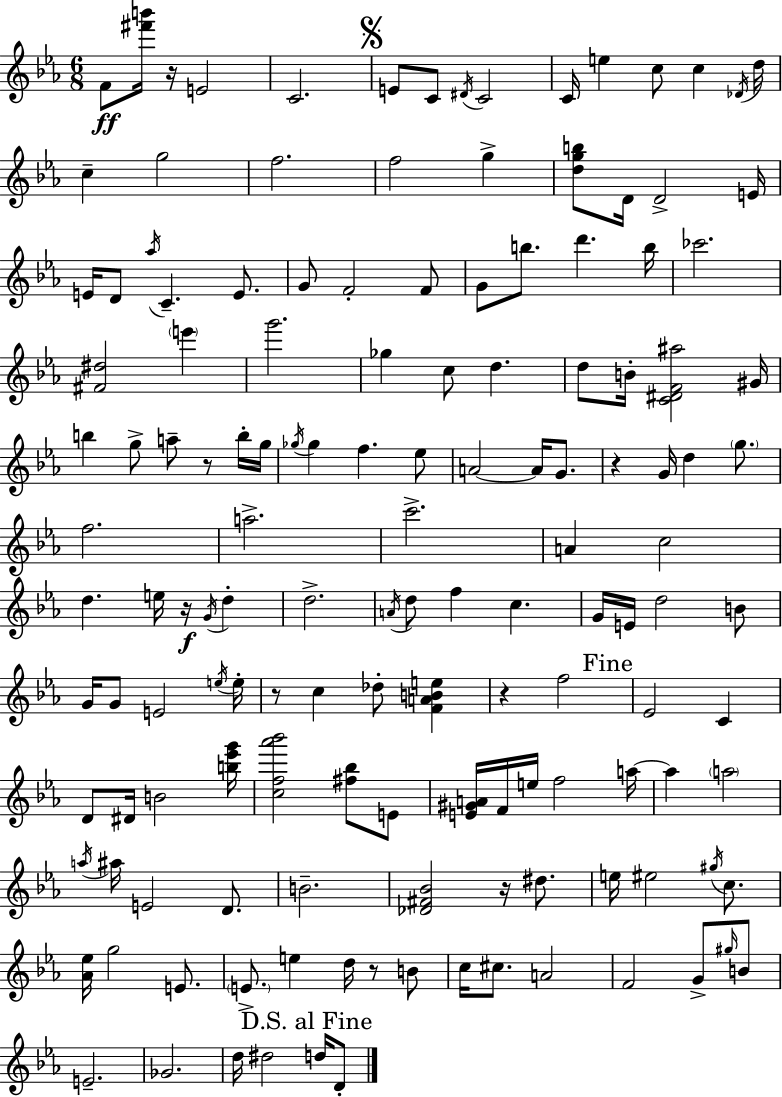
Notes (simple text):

F4/e [F#6,B6]/s R/s E4/h C4/h. E4/e C4/e {D#4/s} C4/h C4/s E5/q C5/e C5/q {Db4/s} D5/s C5/q G5/h F5/h. F5/h G5/q [D5,G5,B5]/e D4/s D4/h E4/s E4/s D4/e {Ab5/s} C4/q. E4/e. G4/e F4/h F4/e G4/e B5/e. D6/q. B5/s Cb6/h. [F#4,D#5]/h E6/q G6/h. Gb5/q C5/e D5/q. D5/e B4/s [C4,D#4,F4,A#5]/h G#4/s B5/q G5/e A5/e R/e B5/s G5/s {Gb5/s} Gb5/q F5/q. Eb5/e A4/h A4/s G4/e. R/q G4/s D5/q G5/e. F5/h. A5/h. C6/h. A4/q C5/h D5/q. E5/s R/s {G4/s} D5/q D5/h. {A4/s} D5/e F5/q C5/q. G4/s E4/s D5/h B4/e G4/s G4/e E4/h {E5/s} E5/s R/e C5/q Db5/e [F4,A4,B4,E5]/q R/q F5/h Eb4/h C4/q D4/e D#4/s B4/h [B5,Eb6,G6]/s [C5,F5,Ab6,Bb6]/h [F#5,Bb5]/e E4/e [E4,G#4,A4]/s F4/s E5/s F5/h A5/s A5/q A5/h {A5/s} A#5/s E4/h D4/e. B4/h. [Db4,F#4,Bb4]/h R/s D#5/e. E5/s E#5/h {G#5/s} C5/e. [Ab4,Eb5]/s G5/h E4/e. E4/e. E5/q D5/s R/e B4/e C5/s C#5/e. A4/h F4/h G4/e {G#5/s} B4/e E4/h. Gb4/h. D5/s D#5/h D5/s D4/e